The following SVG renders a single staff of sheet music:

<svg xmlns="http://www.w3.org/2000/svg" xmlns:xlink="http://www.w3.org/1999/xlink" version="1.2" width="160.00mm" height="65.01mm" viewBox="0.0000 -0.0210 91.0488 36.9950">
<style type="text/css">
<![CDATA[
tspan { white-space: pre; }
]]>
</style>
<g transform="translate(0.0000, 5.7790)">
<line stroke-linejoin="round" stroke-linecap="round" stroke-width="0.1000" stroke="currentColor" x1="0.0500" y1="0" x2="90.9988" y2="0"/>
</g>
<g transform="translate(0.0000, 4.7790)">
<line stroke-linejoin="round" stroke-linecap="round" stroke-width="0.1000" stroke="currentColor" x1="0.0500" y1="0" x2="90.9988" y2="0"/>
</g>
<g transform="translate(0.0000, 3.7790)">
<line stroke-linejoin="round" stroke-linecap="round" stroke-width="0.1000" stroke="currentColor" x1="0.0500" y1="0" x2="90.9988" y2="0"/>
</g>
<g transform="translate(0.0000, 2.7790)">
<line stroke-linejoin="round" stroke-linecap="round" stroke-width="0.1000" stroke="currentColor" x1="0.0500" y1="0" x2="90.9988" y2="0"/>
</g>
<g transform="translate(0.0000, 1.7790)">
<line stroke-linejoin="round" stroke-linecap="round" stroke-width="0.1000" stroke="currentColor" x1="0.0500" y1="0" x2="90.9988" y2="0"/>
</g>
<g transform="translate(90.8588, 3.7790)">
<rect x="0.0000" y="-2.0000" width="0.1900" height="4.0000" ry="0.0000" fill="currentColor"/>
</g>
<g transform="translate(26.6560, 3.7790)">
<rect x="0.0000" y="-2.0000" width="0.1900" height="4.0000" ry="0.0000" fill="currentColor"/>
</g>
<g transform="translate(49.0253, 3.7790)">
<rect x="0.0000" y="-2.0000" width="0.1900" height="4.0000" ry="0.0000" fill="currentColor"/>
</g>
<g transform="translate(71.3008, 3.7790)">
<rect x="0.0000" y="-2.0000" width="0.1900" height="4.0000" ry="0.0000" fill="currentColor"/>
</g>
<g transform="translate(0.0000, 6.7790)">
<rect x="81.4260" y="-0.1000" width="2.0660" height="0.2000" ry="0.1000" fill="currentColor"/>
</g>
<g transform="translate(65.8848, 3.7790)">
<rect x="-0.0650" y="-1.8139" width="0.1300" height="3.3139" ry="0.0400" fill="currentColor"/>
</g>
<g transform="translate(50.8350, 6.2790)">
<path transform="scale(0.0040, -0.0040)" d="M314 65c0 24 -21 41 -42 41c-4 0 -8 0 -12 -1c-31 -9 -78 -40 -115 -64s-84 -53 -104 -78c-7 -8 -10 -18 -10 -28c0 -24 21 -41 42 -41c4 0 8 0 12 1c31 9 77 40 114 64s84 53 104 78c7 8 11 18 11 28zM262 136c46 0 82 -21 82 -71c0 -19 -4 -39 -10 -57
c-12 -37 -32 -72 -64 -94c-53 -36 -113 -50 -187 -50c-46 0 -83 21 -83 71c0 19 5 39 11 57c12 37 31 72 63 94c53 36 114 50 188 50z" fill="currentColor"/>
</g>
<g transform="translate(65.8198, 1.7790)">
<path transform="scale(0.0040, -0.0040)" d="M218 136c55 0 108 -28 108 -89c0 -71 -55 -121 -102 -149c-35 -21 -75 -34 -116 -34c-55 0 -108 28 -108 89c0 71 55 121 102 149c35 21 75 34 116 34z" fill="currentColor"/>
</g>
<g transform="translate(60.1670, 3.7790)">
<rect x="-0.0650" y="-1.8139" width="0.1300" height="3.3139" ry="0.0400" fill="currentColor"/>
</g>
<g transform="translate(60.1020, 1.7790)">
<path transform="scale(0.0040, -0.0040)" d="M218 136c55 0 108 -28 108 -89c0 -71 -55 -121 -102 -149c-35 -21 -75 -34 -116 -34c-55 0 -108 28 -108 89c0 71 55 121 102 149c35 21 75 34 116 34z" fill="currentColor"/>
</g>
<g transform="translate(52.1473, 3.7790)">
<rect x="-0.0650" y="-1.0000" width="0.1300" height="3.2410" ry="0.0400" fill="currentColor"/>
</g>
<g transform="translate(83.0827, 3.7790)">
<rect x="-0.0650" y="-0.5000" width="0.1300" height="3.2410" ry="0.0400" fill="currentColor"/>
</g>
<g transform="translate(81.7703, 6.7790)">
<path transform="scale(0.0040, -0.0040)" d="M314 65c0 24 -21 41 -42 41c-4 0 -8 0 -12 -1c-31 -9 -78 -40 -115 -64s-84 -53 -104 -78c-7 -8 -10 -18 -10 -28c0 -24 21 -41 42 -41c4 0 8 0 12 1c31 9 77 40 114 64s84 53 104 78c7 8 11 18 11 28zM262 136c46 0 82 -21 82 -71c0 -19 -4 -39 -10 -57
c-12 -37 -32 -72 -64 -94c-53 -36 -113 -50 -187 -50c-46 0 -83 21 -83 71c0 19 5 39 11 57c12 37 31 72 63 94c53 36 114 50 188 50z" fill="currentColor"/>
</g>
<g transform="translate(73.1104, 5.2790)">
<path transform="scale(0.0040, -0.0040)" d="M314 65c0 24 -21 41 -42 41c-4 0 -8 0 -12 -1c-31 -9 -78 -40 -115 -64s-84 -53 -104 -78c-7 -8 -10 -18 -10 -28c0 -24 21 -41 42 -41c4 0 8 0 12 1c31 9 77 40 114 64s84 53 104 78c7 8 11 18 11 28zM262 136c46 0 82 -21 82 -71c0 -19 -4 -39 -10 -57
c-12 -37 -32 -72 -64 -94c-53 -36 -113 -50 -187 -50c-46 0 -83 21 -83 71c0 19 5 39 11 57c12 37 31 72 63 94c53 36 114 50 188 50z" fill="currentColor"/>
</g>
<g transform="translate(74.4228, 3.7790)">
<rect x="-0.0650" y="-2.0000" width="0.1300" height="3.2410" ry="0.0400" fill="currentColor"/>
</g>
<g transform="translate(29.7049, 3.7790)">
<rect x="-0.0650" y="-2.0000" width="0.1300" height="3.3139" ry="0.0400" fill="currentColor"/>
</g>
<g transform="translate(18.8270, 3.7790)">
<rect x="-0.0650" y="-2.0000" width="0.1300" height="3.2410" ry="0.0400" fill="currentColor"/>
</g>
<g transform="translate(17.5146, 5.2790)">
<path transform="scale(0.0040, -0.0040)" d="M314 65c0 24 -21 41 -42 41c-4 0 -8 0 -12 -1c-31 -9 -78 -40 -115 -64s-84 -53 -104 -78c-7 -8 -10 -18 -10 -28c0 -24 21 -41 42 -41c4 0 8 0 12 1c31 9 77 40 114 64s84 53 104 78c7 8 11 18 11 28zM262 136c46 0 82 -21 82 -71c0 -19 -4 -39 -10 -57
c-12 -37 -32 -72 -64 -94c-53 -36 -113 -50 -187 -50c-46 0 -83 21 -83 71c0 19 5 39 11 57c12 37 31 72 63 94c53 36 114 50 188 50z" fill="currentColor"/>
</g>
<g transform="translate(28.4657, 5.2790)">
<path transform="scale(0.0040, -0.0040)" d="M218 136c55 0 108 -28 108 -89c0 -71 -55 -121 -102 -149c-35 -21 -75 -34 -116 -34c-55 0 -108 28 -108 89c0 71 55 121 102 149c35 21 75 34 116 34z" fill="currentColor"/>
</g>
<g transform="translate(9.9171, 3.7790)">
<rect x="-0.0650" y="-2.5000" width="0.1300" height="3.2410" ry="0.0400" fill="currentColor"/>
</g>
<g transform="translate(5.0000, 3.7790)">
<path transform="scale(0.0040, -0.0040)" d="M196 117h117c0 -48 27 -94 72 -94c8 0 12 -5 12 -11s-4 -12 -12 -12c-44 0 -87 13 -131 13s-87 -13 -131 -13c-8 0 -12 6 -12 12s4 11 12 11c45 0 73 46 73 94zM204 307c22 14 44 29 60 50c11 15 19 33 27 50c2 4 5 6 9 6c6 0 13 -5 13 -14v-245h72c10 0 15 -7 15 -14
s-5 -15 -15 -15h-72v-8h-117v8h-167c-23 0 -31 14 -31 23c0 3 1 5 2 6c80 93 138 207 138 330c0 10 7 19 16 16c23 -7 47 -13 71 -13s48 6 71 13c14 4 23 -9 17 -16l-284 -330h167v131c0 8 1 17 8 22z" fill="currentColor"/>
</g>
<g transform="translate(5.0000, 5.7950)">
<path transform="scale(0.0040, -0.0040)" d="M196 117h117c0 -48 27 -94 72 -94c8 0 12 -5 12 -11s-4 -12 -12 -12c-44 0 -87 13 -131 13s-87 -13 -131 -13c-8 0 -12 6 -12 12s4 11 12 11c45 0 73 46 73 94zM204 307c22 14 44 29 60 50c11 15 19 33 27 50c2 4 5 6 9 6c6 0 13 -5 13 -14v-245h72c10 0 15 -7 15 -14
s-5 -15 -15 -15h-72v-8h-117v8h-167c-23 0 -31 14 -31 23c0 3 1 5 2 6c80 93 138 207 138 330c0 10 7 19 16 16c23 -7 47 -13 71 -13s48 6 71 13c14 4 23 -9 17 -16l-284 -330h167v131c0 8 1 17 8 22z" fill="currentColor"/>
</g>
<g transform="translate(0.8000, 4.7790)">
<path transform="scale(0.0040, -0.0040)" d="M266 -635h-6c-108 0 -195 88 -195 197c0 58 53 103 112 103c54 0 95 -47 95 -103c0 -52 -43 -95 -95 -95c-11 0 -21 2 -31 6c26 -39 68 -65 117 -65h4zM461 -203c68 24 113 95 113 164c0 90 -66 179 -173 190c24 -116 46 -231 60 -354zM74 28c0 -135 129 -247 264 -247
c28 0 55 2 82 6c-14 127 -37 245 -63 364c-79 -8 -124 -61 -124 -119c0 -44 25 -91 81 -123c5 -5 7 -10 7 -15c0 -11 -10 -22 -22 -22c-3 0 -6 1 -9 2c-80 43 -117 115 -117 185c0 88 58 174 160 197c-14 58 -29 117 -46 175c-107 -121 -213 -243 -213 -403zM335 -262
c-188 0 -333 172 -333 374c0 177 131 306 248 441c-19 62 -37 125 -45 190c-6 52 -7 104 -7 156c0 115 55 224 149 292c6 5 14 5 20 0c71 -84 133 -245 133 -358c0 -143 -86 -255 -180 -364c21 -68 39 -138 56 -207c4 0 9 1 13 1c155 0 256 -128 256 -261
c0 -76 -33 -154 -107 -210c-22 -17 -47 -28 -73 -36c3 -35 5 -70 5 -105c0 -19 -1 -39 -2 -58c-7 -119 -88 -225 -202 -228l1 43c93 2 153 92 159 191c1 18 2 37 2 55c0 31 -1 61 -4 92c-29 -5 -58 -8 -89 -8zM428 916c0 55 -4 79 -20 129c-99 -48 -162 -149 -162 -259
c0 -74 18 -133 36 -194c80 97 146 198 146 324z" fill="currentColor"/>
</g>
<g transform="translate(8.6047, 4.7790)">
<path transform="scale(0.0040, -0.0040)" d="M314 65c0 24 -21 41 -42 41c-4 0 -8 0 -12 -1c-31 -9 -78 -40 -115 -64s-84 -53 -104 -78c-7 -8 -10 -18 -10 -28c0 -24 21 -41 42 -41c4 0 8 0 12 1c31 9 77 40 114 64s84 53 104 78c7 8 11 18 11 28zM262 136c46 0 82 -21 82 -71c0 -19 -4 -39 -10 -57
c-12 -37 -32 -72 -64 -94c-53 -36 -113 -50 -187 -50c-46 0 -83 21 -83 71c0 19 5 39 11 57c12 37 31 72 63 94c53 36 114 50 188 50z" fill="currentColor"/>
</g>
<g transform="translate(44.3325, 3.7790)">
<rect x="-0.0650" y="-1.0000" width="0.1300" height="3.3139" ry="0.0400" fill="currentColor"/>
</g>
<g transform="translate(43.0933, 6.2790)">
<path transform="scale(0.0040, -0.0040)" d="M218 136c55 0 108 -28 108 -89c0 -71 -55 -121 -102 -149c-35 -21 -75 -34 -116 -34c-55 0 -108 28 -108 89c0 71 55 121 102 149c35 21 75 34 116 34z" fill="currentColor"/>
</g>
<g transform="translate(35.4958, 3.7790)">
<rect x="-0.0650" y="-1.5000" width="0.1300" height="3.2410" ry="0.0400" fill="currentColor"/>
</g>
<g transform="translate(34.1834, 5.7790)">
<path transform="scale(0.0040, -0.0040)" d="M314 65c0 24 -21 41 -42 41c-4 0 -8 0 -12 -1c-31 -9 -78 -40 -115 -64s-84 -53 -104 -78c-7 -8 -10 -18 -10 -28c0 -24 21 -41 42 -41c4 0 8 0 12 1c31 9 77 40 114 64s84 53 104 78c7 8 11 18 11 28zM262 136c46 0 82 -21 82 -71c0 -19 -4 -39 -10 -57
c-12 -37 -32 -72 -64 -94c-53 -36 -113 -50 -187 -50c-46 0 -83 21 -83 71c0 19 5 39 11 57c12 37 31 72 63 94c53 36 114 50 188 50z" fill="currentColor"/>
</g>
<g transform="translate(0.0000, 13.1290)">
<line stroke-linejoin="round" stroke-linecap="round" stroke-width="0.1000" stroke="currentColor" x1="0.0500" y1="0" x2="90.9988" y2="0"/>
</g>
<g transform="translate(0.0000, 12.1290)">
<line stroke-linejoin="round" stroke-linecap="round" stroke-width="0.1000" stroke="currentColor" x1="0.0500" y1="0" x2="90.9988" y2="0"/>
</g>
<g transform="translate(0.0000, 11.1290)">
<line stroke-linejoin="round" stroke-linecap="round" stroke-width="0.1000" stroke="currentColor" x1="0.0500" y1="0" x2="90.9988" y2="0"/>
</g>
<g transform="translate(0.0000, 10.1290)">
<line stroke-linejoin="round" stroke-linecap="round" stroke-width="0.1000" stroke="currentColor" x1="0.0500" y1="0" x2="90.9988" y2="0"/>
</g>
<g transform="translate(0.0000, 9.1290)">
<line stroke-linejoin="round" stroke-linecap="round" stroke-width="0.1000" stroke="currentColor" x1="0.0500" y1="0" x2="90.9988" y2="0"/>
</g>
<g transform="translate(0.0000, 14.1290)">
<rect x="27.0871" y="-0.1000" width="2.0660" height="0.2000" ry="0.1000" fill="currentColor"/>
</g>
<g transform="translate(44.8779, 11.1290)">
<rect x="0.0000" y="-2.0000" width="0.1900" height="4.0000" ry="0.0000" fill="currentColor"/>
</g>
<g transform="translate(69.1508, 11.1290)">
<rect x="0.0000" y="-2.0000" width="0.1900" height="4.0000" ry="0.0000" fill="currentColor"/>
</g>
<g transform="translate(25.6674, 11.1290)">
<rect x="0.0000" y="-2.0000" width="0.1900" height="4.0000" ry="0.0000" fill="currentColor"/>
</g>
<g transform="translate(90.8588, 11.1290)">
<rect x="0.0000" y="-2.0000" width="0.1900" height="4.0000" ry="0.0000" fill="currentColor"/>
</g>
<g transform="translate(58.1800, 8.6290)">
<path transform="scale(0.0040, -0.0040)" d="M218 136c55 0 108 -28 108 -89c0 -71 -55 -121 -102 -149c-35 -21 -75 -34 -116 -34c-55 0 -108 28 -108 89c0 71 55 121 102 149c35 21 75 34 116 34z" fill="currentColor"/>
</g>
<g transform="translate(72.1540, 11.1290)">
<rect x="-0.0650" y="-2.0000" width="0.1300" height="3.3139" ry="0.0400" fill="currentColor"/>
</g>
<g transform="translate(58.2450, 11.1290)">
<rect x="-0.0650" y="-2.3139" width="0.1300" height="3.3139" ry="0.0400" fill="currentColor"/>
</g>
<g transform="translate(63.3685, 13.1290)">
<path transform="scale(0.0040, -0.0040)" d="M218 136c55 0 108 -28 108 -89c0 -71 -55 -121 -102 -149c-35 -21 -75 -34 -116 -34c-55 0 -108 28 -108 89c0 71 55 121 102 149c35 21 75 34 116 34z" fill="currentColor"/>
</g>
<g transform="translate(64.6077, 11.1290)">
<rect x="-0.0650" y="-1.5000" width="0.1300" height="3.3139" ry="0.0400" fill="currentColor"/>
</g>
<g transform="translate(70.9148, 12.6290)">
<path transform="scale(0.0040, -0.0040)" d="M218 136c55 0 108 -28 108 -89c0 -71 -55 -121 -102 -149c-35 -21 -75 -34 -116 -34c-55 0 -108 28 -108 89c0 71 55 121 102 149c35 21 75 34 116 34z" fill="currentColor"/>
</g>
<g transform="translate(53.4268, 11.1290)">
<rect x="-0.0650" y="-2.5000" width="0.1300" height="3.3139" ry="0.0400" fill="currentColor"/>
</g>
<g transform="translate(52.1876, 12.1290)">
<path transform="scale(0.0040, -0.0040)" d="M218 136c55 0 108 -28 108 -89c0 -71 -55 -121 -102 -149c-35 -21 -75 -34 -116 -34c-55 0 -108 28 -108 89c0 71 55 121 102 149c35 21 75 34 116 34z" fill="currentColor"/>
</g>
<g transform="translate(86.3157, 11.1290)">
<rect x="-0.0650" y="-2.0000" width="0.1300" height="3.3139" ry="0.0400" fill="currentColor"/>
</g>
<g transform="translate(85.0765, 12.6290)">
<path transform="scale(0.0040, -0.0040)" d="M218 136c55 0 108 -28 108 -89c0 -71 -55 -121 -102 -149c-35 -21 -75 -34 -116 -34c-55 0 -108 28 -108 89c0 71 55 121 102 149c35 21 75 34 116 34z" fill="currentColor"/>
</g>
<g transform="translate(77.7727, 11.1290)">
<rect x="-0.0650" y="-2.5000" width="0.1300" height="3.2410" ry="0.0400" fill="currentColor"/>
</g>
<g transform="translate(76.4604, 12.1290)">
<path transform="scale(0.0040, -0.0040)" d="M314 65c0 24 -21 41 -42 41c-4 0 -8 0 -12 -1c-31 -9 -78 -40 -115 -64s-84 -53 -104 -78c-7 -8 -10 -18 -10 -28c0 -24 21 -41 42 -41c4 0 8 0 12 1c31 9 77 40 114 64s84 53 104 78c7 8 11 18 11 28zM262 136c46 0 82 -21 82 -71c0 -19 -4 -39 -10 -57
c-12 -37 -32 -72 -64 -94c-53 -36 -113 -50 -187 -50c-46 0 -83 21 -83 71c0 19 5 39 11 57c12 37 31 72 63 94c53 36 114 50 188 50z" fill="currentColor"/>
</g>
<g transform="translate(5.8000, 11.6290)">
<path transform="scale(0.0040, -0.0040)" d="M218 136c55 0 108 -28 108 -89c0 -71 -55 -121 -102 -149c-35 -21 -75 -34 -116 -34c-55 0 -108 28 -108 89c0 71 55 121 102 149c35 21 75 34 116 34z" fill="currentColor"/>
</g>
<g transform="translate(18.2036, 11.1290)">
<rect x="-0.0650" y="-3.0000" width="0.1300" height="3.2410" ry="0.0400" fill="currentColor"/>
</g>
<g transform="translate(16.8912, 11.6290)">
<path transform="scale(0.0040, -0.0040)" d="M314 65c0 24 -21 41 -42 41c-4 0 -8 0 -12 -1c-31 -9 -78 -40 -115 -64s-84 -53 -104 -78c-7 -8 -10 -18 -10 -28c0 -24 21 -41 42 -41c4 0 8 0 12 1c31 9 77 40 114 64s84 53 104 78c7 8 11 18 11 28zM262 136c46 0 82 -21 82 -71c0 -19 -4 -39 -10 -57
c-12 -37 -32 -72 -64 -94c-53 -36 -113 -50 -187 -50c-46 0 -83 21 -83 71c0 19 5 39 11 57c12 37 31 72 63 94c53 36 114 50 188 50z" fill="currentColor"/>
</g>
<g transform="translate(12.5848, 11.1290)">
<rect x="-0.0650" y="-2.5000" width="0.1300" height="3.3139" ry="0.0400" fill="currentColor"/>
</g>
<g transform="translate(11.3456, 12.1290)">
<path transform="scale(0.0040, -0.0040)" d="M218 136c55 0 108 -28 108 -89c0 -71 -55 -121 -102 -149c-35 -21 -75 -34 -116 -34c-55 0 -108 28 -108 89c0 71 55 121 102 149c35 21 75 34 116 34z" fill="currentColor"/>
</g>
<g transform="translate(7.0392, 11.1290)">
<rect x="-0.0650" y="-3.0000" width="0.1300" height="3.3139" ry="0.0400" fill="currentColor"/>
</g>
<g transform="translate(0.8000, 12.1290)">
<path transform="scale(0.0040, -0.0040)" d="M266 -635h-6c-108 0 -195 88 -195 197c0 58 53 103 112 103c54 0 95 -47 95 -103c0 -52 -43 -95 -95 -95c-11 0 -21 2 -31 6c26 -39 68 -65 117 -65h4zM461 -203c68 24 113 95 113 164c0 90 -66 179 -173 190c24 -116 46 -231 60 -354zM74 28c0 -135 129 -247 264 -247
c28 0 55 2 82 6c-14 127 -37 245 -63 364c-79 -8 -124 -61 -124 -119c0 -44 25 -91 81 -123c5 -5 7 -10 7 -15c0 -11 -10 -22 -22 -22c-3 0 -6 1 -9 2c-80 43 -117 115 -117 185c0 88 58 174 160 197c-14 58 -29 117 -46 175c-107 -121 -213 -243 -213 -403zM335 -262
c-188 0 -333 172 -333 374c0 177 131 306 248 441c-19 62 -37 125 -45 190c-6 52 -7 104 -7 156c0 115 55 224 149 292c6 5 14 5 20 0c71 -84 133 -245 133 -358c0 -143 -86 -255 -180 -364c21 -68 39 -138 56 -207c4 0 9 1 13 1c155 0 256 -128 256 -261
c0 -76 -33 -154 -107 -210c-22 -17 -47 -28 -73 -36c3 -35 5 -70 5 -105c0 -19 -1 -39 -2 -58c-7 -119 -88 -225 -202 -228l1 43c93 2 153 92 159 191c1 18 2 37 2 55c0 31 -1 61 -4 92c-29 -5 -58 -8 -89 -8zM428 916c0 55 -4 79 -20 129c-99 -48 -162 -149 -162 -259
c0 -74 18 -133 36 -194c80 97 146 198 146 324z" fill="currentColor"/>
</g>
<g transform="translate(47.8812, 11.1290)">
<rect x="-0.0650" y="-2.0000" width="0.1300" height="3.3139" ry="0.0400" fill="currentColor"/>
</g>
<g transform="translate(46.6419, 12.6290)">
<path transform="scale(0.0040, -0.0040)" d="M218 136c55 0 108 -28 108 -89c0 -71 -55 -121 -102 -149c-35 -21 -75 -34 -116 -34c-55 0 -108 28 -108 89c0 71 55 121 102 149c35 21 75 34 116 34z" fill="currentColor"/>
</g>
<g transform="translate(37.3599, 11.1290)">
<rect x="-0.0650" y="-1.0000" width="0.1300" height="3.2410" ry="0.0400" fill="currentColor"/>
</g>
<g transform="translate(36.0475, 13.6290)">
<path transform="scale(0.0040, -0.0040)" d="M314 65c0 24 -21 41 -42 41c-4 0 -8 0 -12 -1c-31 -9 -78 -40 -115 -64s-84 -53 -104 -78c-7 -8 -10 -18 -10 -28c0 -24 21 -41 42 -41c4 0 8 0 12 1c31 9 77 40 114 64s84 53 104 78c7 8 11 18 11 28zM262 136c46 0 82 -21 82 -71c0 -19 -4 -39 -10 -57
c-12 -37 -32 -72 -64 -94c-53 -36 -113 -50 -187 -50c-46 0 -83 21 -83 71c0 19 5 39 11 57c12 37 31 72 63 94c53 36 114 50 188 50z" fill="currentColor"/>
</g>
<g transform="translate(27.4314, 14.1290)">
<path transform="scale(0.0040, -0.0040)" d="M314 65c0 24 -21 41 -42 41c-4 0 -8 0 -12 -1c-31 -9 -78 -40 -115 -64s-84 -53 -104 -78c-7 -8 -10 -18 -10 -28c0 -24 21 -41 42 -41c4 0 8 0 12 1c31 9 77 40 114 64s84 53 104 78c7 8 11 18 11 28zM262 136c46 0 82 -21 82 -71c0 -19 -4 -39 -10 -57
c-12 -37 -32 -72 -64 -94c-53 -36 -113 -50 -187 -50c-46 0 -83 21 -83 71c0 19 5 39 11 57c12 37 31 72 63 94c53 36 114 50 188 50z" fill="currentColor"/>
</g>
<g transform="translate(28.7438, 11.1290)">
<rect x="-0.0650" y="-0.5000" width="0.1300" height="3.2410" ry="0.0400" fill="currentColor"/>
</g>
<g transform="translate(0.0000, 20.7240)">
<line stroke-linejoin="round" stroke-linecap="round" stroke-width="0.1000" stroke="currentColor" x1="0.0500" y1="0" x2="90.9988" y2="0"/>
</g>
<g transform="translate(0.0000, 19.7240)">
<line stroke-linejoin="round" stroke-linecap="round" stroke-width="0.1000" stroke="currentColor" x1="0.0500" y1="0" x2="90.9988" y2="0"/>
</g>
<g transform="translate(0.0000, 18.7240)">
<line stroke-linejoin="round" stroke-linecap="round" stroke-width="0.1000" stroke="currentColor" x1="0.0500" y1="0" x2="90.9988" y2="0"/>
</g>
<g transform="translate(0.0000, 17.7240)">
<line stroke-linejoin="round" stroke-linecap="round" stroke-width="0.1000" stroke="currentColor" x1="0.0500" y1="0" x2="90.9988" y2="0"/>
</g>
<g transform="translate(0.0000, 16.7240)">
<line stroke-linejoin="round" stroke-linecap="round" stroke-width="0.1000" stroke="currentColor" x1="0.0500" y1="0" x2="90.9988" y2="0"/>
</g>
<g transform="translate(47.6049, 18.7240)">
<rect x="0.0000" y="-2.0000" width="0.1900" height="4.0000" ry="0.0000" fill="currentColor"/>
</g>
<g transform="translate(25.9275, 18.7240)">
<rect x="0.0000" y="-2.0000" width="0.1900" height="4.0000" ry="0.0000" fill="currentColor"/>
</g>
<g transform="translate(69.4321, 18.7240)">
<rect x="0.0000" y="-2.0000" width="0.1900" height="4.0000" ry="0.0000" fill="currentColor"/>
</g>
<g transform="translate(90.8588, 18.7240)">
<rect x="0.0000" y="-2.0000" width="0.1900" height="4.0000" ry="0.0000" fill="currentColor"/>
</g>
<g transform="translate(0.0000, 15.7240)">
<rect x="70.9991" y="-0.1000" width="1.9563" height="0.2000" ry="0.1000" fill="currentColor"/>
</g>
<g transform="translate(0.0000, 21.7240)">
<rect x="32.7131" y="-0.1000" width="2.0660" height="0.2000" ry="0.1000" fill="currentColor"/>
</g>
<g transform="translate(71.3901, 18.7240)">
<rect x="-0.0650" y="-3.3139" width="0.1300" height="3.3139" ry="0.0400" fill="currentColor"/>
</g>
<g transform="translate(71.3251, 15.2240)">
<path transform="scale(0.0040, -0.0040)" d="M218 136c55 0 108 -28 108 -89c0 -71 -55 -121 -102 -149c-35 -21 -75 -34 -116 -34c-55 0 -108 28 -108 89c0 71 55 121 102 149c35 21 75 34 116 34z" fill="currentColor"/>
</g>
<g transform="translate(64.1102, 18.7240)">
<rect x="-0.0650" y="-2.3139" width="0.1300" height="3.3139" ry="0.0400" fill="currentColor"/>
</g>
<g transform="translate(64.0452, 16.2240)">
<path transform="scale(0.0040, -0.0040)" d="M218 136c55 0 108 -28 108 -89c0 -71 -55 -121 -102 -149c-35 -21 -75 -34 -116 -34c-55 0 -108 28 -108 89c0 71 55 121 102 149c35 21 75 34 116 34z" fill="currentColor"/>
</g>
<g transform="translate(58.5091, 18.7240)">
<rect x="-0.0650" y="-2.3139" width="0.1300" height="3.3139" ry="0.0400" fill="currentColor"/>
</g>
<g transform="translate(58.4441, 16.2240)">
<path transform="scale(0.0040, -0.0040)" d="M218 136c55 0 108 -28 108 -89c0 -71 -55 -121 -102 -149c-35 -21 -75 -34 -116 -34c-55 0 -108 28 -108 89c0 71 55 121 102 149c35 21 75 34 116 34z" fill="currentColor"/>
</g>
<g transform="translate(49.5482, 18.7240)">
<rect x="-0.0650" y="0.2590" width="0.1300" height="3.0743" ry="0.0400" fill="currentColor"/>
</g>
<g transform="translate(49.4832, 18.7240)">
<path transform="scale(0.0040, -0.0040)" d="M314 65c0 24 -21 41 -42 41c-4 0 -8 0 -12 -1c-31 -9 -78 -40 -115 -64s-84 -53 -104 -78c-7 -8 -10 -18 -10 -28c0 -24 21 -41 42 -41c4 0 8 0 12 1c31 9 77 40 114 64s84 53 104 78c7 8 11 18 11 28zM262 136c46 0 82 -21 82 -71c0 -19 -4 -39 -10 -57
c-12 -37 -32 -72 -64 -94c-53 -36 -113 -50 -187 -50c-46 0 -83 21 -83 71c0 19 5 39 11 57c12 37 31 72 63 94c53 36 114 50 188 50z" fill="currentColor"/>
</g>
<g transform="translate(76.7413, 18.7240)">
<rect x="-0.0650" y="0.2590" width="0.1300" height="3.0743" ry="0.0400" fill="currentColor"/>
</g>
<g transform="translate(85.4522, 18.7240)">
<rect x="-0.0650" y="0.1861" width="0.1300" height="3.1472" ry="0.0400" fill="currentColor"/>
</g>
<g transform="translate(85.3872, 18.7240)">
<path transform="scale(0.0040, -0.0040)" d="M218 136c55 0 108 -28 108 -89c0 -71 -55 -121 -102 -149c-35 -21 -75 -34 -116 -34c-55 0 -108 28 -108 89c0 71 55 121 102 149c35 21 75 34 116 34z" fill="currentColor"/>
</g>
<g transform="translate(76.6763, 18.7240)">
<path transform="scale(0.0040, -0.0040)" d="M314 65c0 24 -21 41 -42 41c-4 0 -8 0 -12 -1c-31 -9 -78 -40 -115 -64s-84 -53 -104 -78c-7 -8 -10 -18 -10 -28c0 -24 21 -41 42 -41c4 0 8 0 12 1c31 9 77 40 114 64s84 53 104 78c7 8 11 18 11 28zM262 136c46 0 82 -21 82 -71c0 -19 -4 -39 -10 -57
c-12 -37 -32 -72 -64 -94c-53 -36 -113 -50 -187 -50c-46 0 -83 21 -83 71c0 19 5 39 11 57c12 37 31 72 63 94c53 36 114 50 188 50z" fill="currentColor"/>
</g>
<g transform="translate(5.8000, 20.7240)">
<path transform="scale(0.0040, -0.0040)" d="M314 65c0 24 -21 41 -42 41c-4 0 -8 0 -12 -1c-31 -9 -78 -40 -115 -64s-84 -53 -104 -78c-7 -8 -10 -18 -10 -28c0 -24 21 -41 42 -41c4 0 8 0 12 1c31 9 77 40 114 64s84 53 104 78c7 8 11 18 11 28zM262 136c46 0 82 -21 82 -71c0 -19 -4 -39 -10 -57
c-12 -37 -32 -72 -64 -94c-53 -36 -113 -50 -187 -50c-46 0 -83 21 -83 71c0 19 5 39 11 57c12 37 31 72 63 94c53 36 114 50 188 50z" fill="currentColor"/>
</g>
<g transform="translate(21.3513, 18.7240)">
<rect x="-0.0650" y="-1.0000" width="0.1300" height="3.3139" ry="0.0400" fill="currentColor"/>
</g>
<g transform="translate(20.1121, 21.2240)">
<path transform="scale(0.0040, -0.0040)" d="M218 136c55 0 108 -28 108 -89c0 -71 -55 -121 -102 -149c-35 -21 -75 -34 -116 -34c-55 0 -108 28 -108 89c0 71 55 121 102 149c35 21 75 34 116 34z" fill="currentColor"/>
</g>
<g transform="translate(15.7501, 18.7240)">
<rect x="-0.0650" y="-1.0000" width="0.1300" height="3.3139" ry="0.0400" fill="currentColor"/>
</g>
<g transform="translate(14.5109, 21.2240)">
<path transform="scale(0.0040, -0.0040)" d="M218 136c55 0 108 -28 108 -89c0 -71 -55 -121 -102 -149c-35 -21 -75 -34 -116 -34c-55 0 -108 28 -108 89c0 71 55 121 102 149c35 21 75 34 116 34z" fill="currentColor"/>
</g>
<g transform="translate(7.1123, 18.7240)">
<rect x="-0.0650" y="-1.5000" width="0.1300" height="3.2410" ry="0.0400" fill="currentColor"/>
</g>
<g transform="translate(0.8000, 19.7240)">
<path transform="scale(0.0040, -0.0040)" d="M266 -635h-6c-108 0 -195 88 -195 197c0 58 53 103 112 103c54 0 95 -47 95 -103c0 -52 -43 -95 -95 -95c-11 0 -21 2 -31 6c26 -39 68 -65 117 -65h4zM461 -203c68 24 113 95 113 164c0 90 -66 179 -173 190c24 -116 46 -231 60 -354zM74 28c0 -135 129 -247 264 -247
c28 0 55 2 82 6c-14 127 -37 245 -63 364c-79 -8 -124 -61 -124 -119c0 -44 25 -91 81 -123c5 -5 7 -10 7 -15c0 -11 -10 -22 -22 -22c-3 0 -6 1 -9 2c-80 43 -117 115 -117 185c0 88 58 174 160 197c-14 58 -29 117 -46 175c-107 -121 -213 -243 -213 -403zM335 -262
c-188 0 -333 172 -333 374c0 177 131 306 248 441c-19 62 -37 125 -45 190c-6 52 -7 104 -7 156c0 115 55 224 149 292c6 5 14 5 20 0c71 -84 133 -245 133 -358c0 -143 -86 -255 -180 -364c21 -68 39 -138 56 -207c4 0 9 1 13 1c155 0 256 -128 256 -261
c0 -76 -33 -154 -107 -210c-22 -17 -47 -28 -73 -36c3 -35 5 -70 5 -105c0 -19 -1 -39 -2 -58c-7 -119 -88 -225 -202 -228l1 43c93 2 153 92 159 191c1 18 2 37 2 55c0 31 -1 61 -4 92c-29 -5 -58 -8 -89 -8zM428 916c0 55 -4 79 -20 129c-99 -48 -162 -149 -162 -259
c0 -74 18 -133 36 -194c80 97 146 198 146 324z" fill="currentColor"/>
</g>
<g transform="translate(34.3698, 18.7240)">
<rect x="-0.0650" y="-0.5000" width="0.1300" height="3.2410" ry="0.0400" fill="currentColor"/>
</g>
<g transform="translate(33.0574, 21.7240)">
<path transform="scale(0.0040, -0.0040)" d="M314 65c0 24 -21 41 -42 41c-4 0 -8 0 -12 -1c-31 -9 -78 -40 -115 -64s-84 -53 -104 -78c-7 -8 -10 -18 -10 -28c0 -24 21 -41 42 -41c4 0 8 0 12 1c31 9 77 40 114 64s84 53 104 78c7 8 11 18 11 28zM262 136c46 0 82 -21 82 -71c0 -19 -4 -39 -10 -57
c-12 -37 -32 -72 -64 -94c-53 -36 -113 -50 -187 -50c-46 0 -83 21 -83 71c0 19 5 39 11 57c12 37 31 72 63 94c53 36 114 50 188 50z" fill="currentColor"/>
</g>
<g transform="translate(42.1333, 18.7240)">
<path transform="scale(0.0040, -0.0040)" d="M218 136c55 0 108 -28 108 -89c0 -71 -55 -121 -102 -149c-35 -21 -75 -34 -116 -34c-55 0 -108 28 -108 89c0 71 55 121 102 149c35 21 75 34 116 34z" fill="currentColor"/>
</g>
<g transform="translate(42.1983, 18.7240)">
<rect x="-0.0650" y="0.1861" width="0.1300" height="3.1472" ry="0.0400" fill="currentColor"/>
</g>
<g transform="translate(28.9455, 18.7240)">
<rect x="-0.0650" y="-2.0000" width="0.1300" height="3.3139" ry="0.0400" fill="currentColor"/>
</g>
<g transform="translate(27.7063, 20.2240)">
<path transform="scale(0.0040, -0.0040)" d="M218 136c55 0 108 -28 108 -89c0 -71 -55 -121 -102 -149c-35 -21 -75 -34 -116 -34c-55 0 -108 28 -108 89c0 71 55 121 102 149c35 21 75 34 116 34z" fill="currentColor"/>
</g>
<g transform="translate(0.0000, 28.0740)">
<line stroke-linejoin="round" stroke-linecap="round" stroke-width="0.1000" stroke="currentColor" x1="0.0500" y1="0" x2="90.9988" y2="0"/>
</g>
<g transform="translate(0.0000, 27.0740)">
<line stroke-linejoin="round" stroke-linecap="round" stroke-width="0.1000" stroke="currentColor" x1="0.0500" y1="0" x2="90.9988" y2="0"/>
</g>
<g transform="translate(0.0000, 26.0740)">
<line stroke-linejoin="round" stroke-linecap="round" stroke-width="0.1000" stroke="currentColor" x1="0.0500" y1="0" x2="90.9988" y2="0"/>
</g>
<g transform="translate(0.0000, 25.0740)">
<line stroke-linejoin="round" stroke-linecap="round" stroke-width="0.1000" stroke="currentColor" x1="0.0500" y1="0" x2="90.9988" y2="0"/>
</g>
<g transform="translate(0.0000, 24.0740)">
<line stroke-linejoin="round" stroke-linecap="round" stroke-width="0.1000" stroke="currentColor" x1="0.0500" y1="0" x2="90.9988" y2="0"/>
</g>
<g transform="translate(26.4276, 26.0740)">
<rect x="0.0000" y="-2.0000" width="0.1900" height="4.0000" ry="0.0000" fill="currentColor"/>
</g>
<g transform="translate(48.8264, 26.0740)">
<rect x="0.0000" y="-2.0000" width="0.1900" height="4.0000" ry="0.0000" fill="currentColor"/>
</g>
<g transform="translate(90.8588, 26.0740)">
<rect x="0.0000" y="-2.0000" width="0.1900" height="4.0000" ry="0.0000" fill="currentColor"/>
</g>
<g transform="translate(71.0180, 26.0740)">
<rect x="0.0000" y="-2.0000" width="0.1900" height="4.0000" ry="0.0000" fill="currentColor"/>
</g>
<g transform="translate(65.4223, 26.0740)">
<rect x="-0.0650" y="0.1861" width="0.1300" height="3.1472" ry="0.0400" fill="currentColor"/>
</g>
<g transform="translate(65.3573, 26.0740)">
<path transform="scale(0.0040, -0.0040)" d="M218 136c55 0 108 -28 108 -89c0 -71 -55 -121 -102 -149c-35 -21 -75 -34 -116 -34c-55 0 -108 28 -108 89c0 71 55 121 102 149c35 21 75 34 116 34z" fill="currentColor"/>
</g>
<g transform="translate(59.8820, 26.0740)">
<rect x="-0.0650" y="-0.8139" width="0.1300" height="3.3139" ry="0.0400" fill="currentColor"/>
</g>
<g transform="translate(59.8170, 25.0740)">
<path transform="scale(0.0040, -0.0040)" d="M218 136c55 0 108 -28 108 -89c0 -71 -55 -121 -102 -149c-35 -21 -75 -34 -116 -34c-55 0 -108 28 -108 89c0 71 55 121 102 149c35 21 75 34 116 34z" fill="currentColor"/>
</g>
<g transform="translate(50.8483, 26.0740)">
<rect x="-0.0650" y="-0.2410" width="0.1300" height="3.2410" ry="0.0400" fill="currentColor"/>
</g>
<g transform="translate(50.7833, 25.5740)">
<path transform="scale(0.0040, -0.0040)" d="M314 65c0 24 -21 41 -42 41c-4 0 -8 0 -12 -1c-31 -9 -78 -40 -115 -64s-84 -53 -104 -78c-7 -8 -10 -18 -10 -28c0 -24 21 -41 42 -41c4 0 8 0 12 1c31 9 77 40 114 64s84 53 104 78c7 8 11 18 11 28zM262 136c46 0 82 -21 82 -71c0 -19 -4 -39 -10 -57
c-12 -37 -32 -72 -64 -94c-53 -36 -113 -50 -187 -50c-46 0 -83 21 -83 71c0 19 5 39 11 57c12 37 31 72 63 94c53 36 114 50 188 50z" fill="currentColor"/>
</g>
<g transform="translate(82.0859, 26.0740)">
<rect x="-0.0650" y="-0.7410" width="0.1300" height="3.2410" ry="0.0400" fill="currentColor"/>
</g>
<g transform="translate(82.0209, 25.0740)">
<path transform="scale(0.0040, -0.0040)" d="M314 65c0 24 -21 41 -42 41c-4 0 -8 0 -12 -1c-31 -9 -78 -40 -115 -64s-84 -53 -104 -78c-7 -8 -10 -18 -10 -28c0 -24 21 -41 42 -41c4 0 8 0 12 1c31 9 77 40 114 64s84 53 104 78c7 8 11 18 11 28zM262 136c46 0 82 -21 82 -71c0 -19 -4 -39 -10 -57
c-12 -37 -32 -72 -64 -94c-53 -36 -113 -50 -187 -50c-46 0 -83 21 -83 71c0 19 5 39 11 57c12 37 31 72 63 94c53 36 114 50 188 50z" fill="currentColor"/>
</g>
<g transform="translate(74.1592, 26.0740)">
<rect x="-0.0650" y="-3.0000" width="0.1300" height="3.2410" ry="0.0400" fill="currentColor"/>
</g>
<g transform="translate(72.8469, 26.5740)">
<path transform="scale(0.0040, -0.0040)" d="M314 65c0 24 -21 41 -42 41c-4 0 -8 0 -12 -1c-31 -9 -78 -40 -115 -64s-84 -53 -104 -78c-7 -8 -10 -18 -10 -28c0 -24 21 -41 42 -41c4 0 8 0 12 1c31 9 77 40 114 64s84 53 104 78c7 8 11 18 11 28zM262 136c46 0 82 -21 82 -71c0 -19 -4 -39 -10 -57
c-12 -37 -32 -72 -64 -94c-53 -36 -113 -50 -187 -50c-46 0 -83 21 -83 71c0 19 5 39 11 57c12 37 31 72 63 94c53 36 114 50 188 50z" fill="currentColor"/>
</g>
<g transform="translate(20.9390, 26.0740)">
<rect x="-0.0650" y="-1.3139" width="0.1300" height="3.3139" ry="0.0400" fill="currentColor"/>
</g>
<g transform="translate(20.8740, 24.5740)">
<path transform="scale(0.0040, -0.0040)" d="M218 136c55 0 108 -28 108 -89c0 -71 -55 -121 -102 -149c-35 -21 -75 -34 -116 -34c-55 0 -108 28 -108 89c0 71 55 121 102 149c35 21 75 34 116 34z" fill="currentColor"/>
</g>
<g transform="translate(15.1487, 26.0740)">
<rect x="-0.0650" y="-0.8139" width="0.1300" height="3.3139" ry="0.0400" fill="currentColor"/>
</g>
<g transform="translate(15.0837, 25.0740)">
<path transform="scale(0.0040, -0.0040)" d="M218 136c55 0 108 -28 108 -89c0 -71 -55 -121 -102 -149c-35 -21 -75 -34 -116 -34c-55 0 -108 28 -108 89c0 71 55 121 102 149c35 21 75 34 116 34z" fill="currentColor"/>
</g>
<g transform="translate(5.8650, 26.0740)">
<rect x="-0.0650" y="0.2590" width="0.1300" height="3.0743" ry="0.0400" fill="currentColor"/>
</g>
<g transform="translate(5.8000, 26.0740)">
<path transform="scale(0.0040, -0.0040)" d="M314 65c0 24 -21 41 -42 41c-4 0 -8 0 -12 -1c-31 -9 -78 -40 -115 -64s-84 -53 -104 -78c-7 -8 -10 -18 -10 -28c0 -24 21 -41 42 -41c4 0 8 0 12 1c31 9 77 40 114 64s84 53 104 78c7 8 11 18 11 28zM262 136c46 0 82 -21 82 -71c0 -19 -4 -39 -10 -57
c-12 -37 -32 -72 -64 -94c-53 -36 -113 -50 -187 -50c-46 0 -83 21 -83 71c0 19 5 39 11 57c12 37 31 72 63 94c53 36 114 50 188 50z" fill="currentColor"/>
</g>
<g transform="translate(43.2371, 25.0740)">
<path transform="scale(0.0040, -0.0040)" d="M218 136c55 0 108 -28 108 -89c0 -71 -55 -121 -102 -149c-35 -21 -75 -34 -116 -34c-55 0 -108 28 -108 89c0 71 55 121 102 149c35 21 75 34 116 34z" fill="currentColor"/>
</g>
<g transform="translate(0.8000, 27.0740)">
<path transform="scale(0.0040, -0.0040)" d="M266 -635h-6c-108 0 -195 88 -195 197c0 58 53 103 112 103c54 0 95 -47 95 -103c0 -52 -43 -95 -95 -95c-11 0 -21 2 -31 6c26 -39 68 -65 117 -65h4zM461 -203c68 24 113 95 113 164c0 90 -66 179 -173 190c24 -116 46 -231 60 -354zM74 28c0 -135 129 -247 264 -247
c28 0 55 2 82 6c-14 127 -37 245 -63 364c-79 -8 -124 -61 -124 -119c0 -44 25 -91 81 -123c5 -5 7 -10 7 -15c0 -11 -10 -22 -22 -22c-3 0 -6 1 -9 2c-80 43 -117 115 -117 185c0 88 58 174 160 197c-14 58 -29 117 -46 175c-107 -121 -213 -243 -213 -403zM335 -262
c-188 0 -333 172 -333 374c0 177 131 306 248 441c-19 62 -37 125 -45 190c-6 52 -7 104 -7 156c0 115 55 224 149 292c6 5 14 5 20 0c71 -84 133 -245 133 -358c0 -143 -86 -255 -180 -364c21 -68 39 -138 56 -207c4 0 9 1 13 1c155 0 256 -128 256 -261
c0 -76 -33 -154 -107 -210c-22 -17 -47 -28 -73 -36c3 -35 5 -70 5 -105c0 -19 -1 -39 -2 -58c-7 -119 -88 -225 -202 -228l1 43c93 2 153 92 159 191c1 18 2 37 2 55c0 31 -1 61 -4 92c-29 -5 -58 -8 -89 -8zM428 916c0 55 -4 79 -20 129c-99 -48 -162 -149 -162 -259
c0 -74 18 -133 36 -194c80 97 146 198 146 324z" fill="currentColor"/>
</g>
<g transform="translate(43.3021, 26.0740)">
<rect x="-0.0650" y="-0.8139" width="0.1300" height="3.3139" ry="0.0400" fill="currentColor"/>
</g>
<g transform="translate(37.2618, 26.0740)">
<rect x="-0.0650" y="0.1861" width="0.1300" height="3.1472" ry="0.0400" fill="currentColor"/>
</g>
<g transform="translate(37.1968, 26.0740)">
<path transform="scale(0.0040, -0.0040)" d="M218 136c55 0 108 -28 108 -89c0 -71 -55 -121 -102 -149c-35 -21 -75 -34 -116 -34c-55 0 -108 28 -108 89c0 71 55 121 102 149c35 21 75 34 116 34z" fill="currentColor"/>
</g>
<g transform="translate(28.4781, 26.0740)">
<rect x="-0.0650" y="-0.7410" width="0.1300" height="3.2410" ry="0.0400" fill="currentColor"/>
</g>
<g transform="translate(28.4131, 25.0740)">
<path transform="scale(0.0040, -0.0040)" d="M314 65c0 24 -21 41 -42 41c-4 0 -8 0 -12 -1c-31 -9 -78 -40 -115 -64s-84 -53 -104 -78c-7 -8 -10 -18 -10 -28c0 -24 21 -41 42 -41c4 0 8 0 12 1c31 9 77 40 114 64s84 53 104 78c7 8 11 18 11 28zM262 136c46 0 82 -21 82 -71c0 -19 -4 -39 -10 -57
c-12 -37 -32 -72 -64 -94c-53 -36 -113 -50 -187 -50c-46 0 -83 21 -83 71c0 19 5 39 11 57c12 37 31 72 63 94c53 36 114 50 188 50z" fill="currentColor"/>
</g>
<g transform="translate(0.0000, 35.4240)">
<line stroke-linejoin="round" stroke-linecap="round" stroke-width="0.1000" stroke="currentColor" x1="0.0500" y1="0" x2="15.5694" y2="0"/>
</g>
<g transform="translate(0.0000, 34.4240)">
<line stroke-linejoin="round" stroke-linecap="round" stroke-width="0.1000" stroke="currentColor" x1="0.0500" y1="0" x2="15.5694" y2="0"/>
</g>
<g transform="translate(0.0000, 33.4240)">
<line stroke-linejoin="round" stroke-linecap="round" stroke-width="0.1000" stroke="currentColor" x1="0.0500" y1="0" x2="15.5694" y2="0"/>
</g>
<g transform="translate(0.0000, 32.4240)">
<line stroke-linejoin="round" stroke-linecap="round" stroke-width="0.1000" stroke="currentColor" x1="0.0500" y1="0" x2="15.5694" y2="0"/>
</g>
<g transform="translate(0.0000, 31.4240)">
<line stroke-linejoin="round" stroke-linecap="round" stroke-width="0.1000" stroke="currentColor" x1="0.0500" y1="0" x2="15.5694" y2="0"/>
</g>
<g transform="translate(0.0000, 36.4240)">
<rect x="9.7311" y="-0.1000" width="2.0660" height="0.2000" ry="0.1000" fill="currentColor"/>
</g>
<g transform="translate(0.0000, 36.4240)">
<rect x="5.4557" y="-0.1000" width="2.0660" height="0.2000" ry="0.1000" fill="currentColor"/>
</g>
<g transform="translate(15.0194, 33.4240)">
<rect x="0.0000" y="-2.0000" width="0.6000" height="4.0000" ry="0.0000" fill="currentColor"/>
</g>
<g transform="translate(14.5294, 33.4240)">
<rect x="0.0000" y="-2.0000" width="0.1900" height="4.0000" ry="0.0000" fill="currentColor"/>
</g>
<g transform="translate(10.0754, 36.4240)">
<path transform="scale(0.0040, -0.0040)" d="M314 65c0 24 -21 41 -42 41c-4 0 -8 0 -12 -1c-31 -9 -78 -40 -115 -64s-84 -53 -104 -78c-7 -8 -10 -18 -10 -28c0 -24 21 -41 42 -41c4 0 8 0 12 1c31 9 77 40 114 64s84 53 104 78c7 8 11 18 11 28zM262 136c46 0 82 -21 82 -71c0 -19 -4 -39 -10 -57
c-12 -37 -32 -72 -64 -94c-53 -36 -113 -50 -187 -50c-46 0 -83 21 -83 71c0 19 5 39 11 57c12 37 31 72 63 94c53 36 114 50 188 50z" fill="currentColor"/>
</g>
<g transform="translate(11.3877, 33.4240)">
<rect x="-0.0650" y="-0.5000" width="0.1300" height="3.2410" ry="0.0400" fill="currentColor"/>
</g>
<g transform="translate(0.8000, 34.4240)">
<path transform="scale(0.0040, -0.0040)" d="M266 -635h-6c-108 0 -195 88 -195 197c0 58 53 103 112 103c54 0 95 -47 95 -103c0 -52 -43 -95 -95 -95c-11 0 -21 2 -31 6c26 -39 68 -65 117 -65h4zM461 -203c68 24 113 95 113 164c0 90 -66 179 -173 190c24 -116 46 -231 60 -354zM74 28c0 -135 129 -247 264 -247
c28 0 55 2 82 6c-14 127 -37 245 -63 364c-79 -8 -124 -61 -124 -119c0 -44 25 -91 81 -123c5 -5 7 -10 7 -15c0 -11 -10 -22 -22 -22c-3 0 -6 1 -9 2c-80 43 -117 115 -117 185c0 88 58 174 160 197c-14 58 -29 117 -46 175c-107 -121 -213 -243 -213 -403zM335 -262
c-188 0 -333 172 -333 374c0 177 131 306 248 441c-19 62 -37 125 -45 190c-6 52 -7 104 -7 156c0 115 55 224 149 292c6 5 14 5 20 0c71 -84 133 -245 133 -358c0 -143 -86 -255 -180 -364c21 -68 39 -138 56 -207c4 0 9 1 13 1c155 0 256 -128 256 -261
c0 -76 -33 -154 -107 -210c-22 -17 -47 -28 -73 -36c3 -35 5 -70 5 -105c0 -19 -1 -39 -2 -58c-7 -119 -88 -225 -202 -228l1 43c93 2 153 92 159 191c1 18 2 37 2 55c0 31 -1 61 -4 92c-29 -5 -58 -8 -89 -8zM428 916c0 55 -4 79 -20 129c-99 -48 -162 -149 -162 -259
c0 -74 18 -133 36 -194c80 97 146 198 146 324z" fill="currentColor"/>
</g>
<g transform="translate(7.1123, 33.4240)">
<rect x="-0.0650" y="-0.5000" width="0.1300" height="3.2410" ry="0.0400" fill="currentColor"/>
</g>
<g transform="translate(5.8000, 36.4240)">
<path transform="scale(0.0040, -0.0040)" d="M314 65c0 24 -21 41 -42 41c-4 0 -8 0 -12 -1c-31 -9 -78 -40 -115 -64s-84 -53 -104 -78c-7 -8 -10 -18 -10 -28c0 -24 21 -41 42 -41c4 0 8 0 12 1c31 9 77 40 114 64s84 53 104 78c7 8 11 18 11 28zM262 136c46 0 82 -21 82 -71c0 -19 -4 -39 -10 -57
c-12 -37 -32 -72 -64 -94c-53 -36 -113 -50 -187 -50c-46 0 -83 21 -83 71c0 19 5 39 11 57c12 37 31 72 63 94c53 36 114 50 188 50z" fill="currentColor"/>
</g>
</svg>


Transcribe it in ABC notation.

X:1
T:
M:4/4
L:1/8
K:C
G4 F4 | F2 E4 D2 | D4 f2 f2 | F4 C4 |
A2 G2 A4 | C4 D4 | F2 G2 g2 E2 | F2 G4 F2 |
E4 D2 D2 | F2 C4 B2 | B4 g2 g2 | b2 B4 B2 |
B4 d2 e2 | d4 B2 d2 | c4 d2 B2 | A4 d4 |
C4 C4 |]